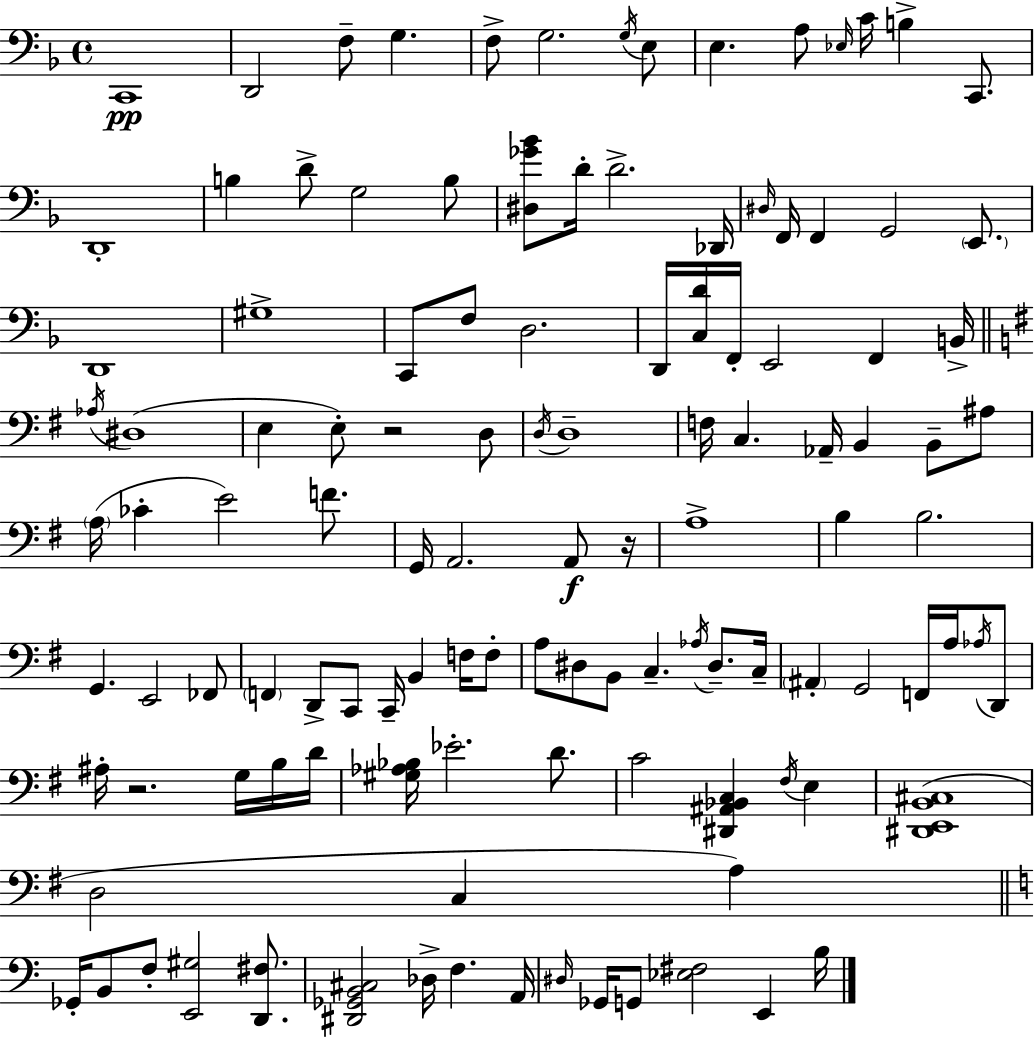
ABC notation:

X:1
T:
M:C
L:1/8
K:Dm clef=bass
!pp!C,,8 | D,,4 !tenuto!F, G,3 | !accent!F, G,6 {/G,/2} E, | E,3 A, {_E,/2} C/2 !accent!=B,2 C,,3/2 |
.D,,8 | =B,2 !accent!D G,4 =B, | [^D,_GB] .=D/2 !accent!=D6 _D,,/2 | {^D,/2} F,,/2 F,,2 G,,4 E,,3/2 |
D,,8 | !accent!^G,8 | C,, F, D,6 | D,,/2 [C,D]/2 .F,,/2 E,,4 F,,2 !accent!=B,,/2 ||
K:G clef=bass
{/_A,/2} (^D,8 | E,2 .E,) z4 D, | {/D,/2} !tenuto!D,8 | =F,/2 C,3 !tenuto!_A,,/2 B,,2 !tenuto!B,, ^A, |
(A,/2 ._C2 E4) =F3/2 | G,,/2 A,,6 !f!A,, z/2 | !accent!A,8 | B,2 B,6 |
G,,3 E,,4 _F,, | =F,,2 !accent!D,, C,, !tenuto!C,,/2 B,,2 =F,/2 .=F, | A, ^D, B,, !tenuto!C,3 {/_A,/2} !tenuto!^D,3/2 !tenuto!C,/2 | .^A,,2 G,,4 =F,,/2 =A,/2 {/_A,/2} D,, |
.^A,/2 z6 G,/2 B,/2 D/2 | [^G,_A,_B,]/2 ._E6 D3/2 | C4 [^D,,^A,,_B,,C,]2 {/F,/2} E,2 | ([^D,,E,,B,,^C,]8 |
D,4 C,2 A,2) ||
K:C clef=bass
._G,,/2 B,, .F, [E,,^G,]4 [D,,^F,]3/2 | [^D,,_G,,B,,^C,]4 !accent!_D,/2 F,3 A,,/2 | {^D,/2} _G,,/2 =G,, [_E,^F,]4 =E,,2 B,/2 |]